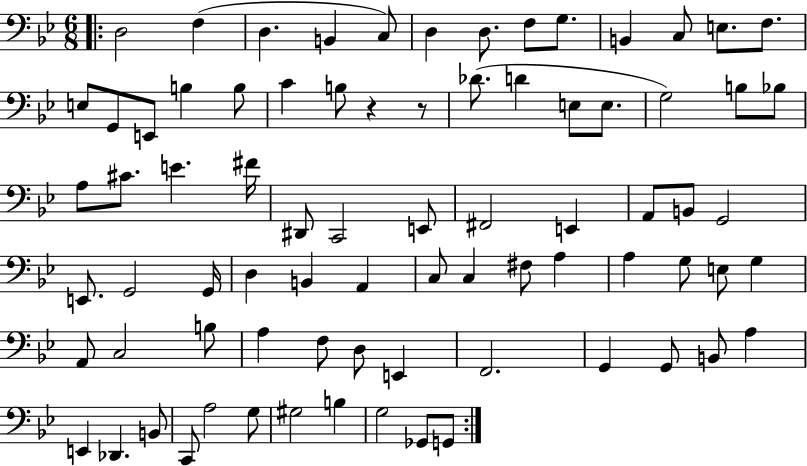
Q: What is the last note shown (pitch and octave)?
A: G2